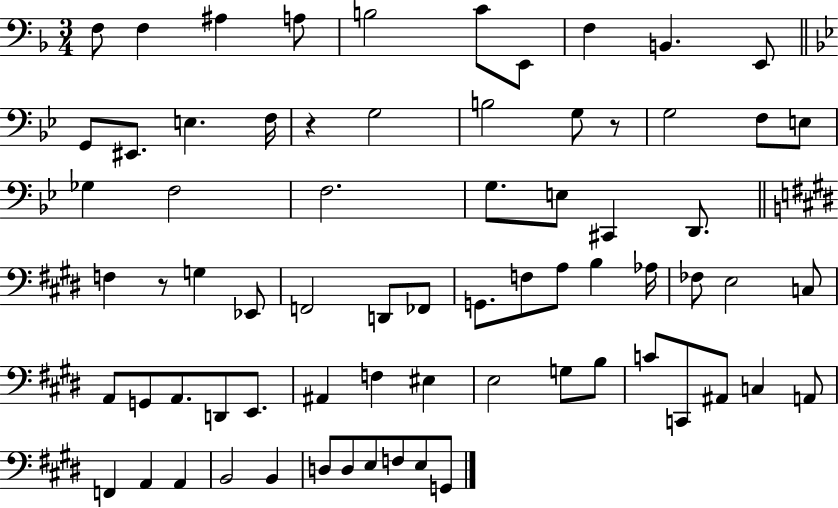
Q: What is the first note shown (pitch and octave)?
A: F3